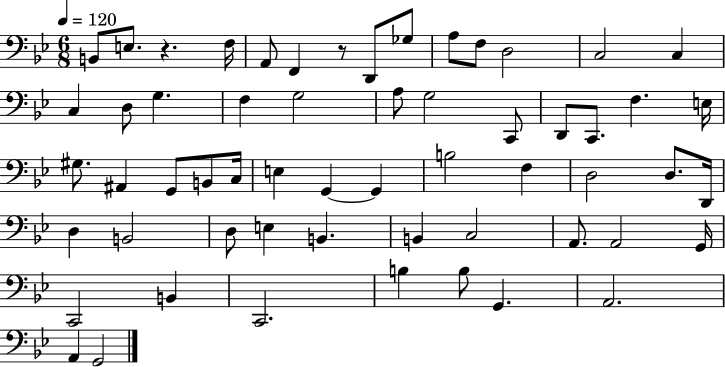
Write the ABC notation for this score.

X:1
T:
M:6/8
L:1/8
Q:1/4=120
K:Bb clef=bass
=B,, =E,3/2 z3 F,/2 | A,, F,,2 z D,, _G, | A, F, D,4 | C,4 C,2 |
C,2 D, G,3 | F,2 G,4 | A, G,4 C,, | D,, C,,3/2 F,3 =E,/2 |
^G,3/2 ^A,,2 =G,, =B,, C,/2 | =E,2 G,,2- G,,2 | =B,4 F,2 | D,4 D,3/2 D,,/2 |
D,2 =B,,4 | D, =E,2 =B,,3 | =B,,2 C,4 | A,,3/2 A,,4 G,,/2 |
C,,4 =B,,2 | C,,6 | =B,2 =B, G,,3 | A,,6 |
A,,2 G,,4 |]